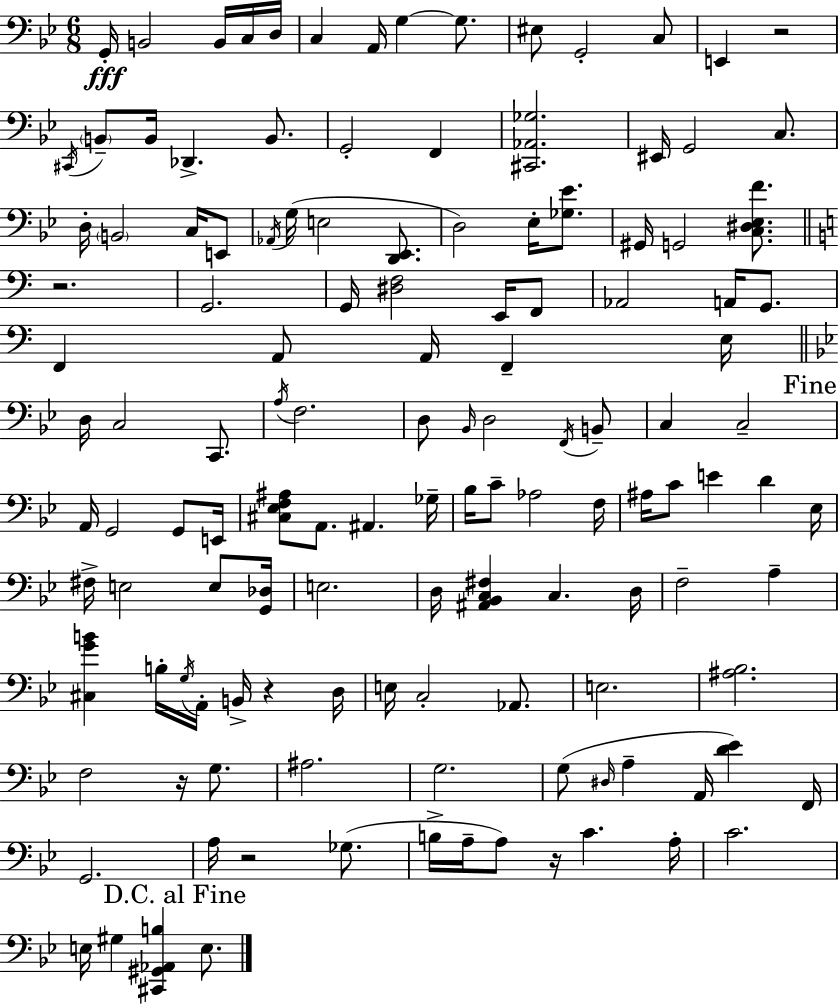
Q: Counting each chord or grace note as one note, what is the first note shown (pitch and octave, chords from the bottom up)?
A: G2